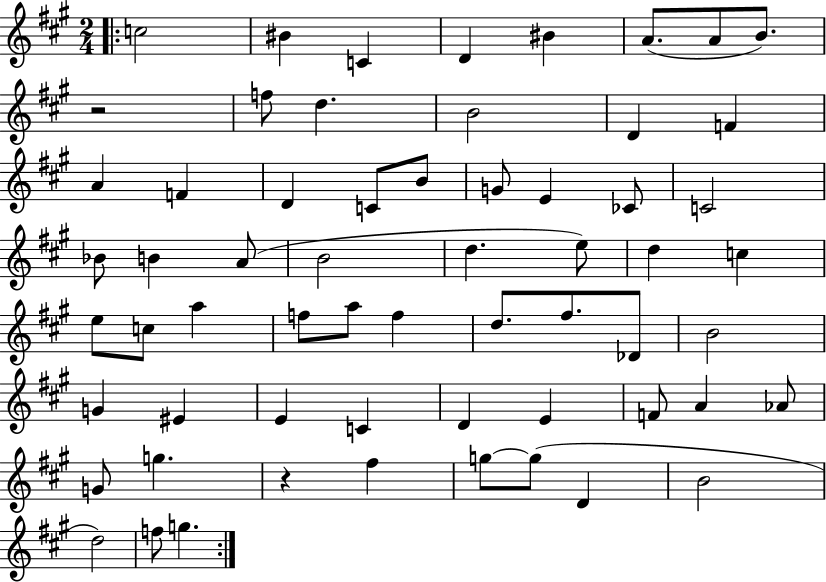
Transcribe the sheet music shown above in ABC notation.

X:1
T:
M:2/4
L:1/8
K:A
|: =c4 | ^B2 =C2 | D2 ^B2 | (A3/2 A B3/2) |
z4 | =f d3 | B4 | D2 =F2 |
A2 =F2 | D2 =C B | =G E2 _C | =C4 |
_B =B2 (A | B4 | d3 e) | d2 =c2 |
e =c a2 | =f a =f2 | d3/2 f3/2 _D | B4 |
=G2 ^E2 | E2 =C2 | D2 E2 | =F A2 _A |
=G =g3 | z2 f2 | =g- (=g D2 | B4 |
d4) | =f =g3 :|